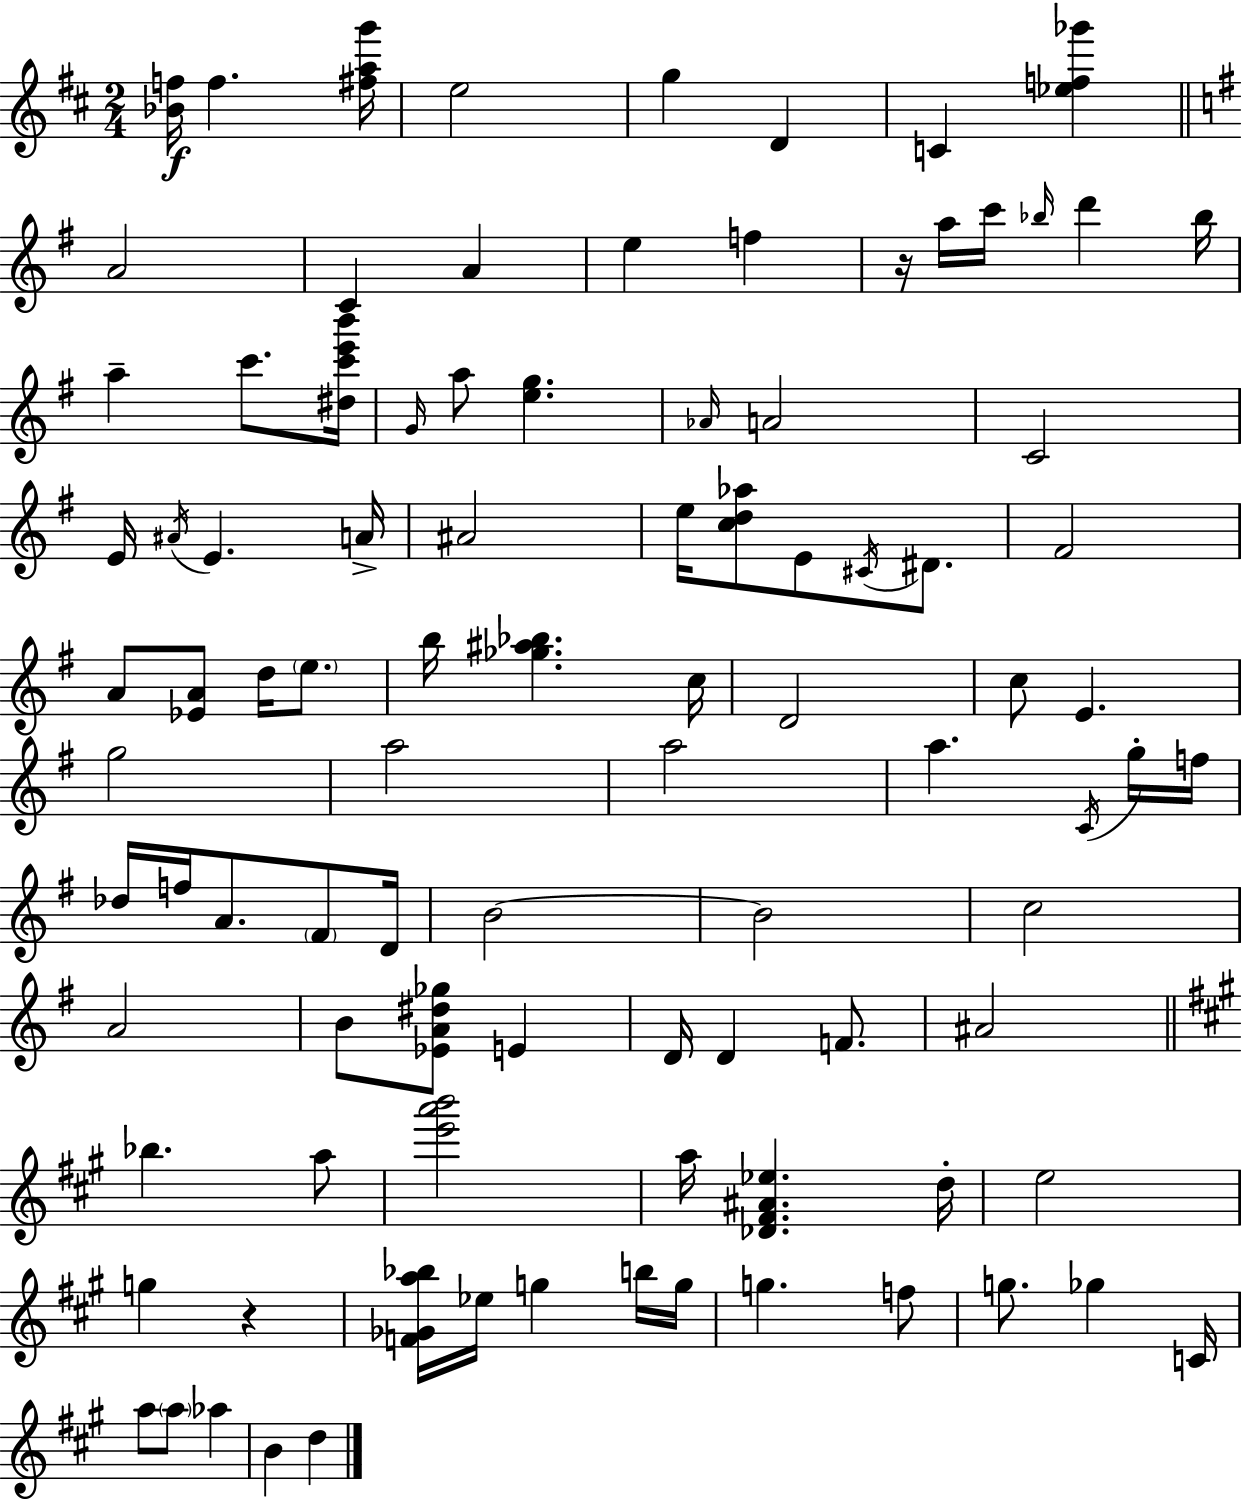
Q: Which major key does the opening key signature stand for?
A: D major